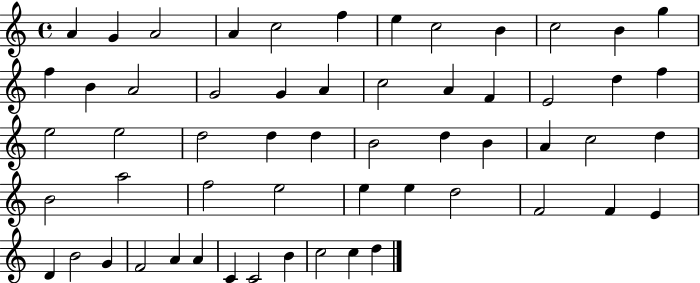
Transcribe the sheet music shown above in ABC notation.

X:1
T:
M:C
L:1/8
K:C
A2 G2 A4 | A2 c4 f2 | e2 c4 B2 | c4 B2 g2 |
f2 B2 A4 | G4 G2 A2 | c4 A2 F2 | E4 d2 f2 |
e4 e4 | d4 d2 d2 | B4 d2 B2 | A2 c4 d2 |
B4 a4 | f4 e4 | e2 e2 d4 | F4 F2 E2 |
D2 B4 G2 | F4 A2 A2 | C2 C4 B2 | c4 c2 d2 |]